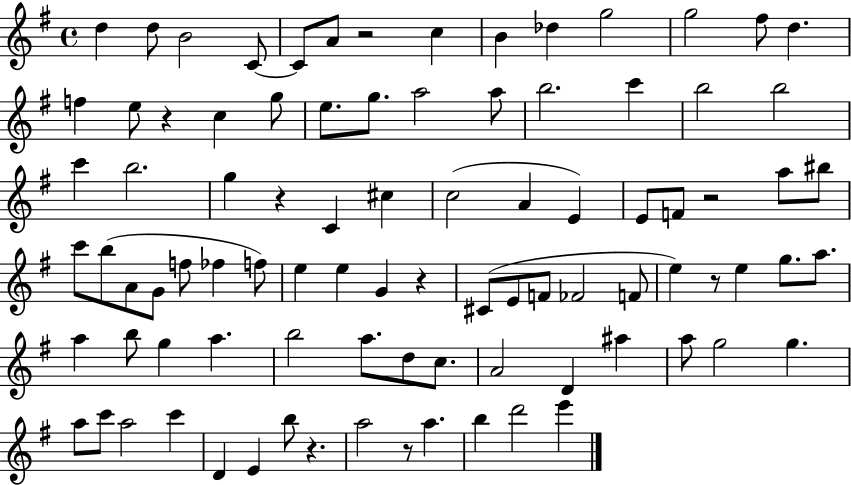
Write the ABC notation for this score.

X:1
T:
M:C
L:1/8
K:G
d2 d B4 C- | C A z4 c2 | B2 _d2 g4 | g4 f d3 |
=f2 e z2 c2 g | e3/2 g3/2 a4 a | b6 c'2 | b4 b4 |
c'2 b6 | g2 z2 C2 ^c2 | (c4 A2 E2) | E =F z4 a ^b |
c' (b A G =f _f2 =f) | e2 e2 G2 z2 | (^C E =F _F4 =F | e2) z e2 g3/2 a3/2 |
a2 b g2 a3 | b4 a3/2 d c3/2 | A4 D2 ^a2 | a g4 g3 |
a c' a4 c'2 | D2 E2 b z3 | a4 z a3 | b2 d'4 e'2 |]